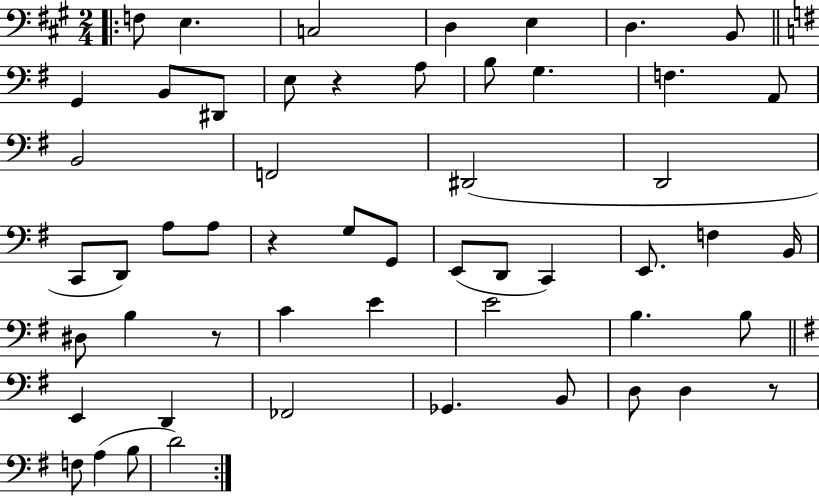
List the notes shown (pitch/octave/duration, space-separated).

F3/e E3/q. C3/h D3/q E3/q D3/q. B2/e G2/q B2/e D#2/e E3/e R/q A3/e B3/e G3/q. F3/q. A2/e B2/h F2/h D#2/h D2/h C2/e D2/e A3/e A3/e R/q G3/e G2/e E2/e D2/e C2/q E2/e. F3/q B2/s D#3/e B3/q R/e C4/q E4/q E4/h B3/q. B3/e E2/q D2/q Fb2/h Gb2/q. B2/e D3/e D3/q R/e F3/e A3/q B3/e D4/h